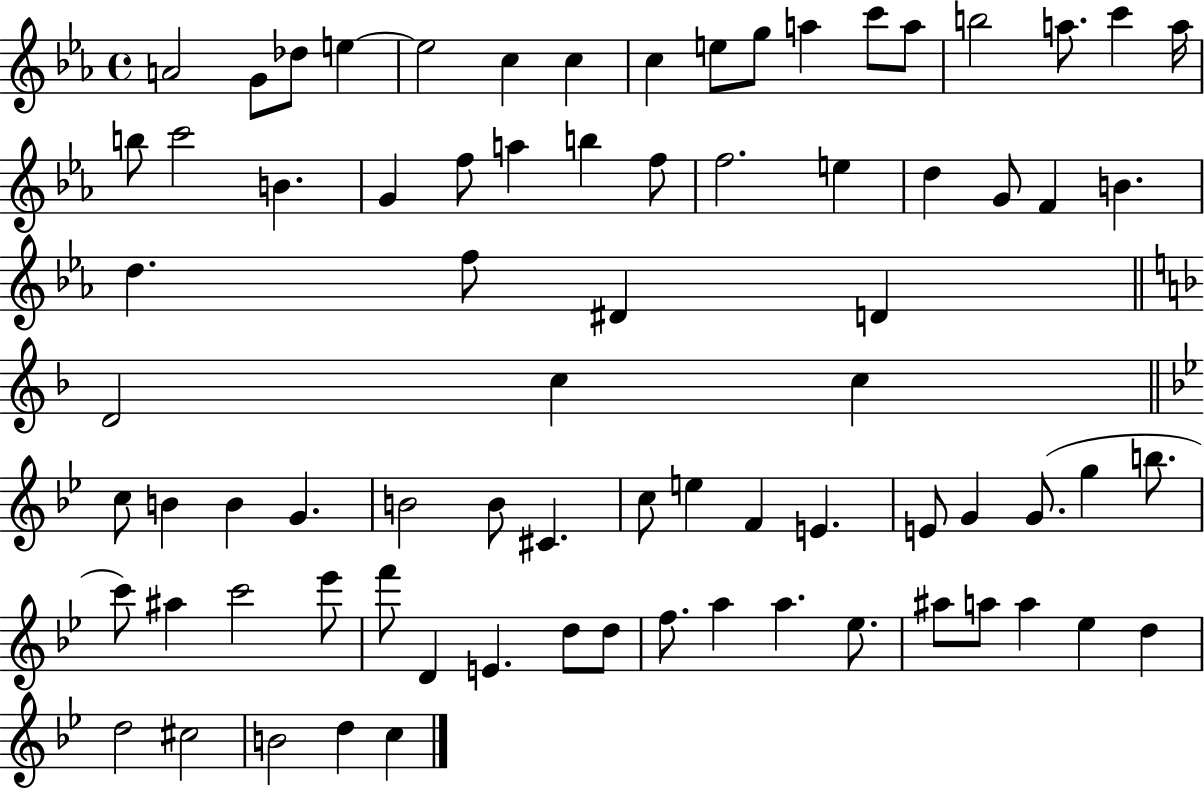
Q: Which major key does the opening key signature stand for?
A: Eb major